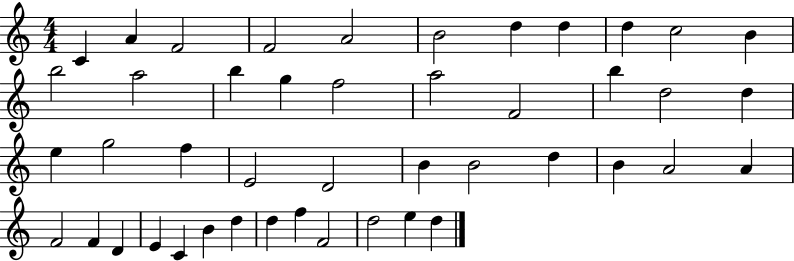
X:1
T:
M:4/4
L:1/8
K:C
C2 A2 F4 | F4 A4 | B4 d2 d2 | d2 c4 B2 |
b4 a4 | b2 g2 f4 | a4 F4 | b2 d4 d2 |
e2 g4 f2 | E4 D4 | B2 B4 d2 | B2 A4 A2 |
F4 F2 D2 | E2 C2 B2 d2 | d2 f2 F4 | d4 e2 d2 |]